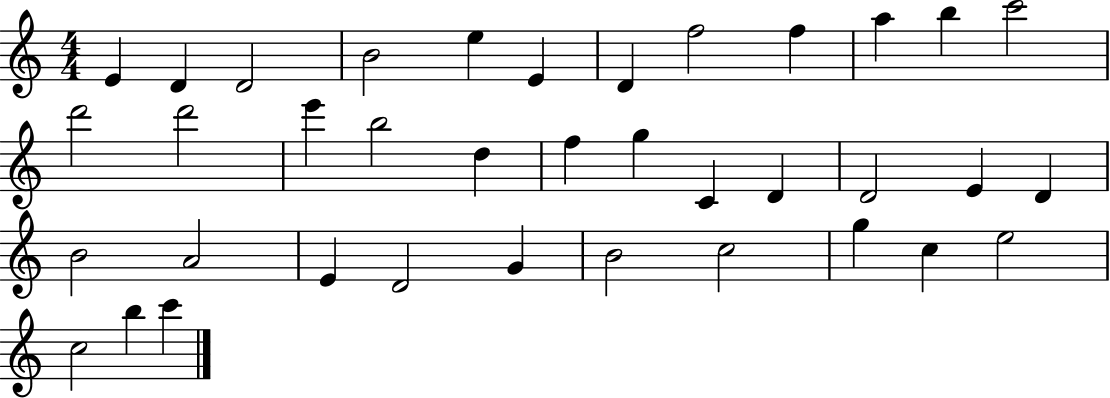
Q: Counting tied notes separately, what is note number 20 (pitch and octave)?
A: C4